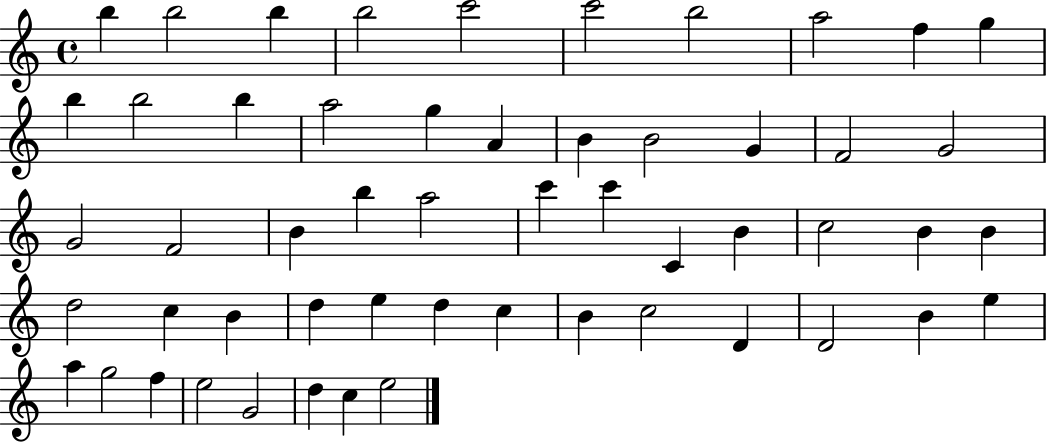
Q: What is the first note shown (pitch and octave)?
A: B5